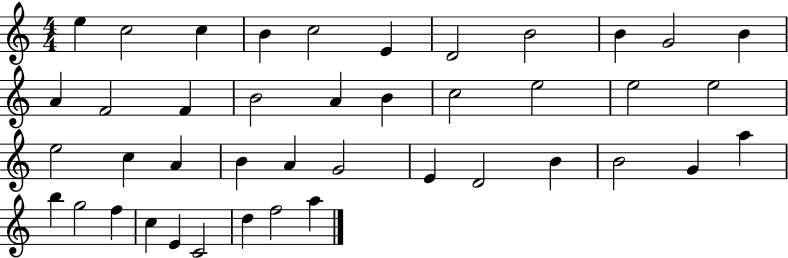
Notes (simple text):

E5/q C5/h C5/q B4/q C5/h E4/q D4/h B4/h B4/q G4/h B4/q A4/q F4/h F4/q B4/h A4/q B4/q C5/h E5/h E5/h E5/h E5/h C5/q A4/q B4/q A4/q G4/h E4/q D4/h B4/q B4/h G4/q A5/q B5/q G5/h F5/q C5/q E4/q C4/h D5/q F5/h A5/q